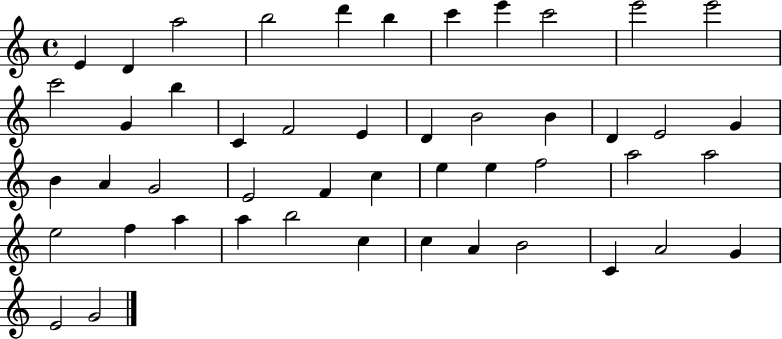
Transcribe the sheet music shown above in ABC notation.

X:1
T:
M:C
L:1/8
K:C
E2 D2 a4 | b4 d'2 b2 | c'2 e'2 c'4 | e'4 e'4 |
c'4 G2 b2 | C2 F4 E2 | D2 B4 B2 | D2 E4 G2 |
B2 A2 G4 | E4 F2 c2 | e2 e2 f4 | a4 a4 |
e4 f2 a2 | a2 b4 c2 | c2 A2 B4 | C2 A4 G2 |
E4 G4 |]